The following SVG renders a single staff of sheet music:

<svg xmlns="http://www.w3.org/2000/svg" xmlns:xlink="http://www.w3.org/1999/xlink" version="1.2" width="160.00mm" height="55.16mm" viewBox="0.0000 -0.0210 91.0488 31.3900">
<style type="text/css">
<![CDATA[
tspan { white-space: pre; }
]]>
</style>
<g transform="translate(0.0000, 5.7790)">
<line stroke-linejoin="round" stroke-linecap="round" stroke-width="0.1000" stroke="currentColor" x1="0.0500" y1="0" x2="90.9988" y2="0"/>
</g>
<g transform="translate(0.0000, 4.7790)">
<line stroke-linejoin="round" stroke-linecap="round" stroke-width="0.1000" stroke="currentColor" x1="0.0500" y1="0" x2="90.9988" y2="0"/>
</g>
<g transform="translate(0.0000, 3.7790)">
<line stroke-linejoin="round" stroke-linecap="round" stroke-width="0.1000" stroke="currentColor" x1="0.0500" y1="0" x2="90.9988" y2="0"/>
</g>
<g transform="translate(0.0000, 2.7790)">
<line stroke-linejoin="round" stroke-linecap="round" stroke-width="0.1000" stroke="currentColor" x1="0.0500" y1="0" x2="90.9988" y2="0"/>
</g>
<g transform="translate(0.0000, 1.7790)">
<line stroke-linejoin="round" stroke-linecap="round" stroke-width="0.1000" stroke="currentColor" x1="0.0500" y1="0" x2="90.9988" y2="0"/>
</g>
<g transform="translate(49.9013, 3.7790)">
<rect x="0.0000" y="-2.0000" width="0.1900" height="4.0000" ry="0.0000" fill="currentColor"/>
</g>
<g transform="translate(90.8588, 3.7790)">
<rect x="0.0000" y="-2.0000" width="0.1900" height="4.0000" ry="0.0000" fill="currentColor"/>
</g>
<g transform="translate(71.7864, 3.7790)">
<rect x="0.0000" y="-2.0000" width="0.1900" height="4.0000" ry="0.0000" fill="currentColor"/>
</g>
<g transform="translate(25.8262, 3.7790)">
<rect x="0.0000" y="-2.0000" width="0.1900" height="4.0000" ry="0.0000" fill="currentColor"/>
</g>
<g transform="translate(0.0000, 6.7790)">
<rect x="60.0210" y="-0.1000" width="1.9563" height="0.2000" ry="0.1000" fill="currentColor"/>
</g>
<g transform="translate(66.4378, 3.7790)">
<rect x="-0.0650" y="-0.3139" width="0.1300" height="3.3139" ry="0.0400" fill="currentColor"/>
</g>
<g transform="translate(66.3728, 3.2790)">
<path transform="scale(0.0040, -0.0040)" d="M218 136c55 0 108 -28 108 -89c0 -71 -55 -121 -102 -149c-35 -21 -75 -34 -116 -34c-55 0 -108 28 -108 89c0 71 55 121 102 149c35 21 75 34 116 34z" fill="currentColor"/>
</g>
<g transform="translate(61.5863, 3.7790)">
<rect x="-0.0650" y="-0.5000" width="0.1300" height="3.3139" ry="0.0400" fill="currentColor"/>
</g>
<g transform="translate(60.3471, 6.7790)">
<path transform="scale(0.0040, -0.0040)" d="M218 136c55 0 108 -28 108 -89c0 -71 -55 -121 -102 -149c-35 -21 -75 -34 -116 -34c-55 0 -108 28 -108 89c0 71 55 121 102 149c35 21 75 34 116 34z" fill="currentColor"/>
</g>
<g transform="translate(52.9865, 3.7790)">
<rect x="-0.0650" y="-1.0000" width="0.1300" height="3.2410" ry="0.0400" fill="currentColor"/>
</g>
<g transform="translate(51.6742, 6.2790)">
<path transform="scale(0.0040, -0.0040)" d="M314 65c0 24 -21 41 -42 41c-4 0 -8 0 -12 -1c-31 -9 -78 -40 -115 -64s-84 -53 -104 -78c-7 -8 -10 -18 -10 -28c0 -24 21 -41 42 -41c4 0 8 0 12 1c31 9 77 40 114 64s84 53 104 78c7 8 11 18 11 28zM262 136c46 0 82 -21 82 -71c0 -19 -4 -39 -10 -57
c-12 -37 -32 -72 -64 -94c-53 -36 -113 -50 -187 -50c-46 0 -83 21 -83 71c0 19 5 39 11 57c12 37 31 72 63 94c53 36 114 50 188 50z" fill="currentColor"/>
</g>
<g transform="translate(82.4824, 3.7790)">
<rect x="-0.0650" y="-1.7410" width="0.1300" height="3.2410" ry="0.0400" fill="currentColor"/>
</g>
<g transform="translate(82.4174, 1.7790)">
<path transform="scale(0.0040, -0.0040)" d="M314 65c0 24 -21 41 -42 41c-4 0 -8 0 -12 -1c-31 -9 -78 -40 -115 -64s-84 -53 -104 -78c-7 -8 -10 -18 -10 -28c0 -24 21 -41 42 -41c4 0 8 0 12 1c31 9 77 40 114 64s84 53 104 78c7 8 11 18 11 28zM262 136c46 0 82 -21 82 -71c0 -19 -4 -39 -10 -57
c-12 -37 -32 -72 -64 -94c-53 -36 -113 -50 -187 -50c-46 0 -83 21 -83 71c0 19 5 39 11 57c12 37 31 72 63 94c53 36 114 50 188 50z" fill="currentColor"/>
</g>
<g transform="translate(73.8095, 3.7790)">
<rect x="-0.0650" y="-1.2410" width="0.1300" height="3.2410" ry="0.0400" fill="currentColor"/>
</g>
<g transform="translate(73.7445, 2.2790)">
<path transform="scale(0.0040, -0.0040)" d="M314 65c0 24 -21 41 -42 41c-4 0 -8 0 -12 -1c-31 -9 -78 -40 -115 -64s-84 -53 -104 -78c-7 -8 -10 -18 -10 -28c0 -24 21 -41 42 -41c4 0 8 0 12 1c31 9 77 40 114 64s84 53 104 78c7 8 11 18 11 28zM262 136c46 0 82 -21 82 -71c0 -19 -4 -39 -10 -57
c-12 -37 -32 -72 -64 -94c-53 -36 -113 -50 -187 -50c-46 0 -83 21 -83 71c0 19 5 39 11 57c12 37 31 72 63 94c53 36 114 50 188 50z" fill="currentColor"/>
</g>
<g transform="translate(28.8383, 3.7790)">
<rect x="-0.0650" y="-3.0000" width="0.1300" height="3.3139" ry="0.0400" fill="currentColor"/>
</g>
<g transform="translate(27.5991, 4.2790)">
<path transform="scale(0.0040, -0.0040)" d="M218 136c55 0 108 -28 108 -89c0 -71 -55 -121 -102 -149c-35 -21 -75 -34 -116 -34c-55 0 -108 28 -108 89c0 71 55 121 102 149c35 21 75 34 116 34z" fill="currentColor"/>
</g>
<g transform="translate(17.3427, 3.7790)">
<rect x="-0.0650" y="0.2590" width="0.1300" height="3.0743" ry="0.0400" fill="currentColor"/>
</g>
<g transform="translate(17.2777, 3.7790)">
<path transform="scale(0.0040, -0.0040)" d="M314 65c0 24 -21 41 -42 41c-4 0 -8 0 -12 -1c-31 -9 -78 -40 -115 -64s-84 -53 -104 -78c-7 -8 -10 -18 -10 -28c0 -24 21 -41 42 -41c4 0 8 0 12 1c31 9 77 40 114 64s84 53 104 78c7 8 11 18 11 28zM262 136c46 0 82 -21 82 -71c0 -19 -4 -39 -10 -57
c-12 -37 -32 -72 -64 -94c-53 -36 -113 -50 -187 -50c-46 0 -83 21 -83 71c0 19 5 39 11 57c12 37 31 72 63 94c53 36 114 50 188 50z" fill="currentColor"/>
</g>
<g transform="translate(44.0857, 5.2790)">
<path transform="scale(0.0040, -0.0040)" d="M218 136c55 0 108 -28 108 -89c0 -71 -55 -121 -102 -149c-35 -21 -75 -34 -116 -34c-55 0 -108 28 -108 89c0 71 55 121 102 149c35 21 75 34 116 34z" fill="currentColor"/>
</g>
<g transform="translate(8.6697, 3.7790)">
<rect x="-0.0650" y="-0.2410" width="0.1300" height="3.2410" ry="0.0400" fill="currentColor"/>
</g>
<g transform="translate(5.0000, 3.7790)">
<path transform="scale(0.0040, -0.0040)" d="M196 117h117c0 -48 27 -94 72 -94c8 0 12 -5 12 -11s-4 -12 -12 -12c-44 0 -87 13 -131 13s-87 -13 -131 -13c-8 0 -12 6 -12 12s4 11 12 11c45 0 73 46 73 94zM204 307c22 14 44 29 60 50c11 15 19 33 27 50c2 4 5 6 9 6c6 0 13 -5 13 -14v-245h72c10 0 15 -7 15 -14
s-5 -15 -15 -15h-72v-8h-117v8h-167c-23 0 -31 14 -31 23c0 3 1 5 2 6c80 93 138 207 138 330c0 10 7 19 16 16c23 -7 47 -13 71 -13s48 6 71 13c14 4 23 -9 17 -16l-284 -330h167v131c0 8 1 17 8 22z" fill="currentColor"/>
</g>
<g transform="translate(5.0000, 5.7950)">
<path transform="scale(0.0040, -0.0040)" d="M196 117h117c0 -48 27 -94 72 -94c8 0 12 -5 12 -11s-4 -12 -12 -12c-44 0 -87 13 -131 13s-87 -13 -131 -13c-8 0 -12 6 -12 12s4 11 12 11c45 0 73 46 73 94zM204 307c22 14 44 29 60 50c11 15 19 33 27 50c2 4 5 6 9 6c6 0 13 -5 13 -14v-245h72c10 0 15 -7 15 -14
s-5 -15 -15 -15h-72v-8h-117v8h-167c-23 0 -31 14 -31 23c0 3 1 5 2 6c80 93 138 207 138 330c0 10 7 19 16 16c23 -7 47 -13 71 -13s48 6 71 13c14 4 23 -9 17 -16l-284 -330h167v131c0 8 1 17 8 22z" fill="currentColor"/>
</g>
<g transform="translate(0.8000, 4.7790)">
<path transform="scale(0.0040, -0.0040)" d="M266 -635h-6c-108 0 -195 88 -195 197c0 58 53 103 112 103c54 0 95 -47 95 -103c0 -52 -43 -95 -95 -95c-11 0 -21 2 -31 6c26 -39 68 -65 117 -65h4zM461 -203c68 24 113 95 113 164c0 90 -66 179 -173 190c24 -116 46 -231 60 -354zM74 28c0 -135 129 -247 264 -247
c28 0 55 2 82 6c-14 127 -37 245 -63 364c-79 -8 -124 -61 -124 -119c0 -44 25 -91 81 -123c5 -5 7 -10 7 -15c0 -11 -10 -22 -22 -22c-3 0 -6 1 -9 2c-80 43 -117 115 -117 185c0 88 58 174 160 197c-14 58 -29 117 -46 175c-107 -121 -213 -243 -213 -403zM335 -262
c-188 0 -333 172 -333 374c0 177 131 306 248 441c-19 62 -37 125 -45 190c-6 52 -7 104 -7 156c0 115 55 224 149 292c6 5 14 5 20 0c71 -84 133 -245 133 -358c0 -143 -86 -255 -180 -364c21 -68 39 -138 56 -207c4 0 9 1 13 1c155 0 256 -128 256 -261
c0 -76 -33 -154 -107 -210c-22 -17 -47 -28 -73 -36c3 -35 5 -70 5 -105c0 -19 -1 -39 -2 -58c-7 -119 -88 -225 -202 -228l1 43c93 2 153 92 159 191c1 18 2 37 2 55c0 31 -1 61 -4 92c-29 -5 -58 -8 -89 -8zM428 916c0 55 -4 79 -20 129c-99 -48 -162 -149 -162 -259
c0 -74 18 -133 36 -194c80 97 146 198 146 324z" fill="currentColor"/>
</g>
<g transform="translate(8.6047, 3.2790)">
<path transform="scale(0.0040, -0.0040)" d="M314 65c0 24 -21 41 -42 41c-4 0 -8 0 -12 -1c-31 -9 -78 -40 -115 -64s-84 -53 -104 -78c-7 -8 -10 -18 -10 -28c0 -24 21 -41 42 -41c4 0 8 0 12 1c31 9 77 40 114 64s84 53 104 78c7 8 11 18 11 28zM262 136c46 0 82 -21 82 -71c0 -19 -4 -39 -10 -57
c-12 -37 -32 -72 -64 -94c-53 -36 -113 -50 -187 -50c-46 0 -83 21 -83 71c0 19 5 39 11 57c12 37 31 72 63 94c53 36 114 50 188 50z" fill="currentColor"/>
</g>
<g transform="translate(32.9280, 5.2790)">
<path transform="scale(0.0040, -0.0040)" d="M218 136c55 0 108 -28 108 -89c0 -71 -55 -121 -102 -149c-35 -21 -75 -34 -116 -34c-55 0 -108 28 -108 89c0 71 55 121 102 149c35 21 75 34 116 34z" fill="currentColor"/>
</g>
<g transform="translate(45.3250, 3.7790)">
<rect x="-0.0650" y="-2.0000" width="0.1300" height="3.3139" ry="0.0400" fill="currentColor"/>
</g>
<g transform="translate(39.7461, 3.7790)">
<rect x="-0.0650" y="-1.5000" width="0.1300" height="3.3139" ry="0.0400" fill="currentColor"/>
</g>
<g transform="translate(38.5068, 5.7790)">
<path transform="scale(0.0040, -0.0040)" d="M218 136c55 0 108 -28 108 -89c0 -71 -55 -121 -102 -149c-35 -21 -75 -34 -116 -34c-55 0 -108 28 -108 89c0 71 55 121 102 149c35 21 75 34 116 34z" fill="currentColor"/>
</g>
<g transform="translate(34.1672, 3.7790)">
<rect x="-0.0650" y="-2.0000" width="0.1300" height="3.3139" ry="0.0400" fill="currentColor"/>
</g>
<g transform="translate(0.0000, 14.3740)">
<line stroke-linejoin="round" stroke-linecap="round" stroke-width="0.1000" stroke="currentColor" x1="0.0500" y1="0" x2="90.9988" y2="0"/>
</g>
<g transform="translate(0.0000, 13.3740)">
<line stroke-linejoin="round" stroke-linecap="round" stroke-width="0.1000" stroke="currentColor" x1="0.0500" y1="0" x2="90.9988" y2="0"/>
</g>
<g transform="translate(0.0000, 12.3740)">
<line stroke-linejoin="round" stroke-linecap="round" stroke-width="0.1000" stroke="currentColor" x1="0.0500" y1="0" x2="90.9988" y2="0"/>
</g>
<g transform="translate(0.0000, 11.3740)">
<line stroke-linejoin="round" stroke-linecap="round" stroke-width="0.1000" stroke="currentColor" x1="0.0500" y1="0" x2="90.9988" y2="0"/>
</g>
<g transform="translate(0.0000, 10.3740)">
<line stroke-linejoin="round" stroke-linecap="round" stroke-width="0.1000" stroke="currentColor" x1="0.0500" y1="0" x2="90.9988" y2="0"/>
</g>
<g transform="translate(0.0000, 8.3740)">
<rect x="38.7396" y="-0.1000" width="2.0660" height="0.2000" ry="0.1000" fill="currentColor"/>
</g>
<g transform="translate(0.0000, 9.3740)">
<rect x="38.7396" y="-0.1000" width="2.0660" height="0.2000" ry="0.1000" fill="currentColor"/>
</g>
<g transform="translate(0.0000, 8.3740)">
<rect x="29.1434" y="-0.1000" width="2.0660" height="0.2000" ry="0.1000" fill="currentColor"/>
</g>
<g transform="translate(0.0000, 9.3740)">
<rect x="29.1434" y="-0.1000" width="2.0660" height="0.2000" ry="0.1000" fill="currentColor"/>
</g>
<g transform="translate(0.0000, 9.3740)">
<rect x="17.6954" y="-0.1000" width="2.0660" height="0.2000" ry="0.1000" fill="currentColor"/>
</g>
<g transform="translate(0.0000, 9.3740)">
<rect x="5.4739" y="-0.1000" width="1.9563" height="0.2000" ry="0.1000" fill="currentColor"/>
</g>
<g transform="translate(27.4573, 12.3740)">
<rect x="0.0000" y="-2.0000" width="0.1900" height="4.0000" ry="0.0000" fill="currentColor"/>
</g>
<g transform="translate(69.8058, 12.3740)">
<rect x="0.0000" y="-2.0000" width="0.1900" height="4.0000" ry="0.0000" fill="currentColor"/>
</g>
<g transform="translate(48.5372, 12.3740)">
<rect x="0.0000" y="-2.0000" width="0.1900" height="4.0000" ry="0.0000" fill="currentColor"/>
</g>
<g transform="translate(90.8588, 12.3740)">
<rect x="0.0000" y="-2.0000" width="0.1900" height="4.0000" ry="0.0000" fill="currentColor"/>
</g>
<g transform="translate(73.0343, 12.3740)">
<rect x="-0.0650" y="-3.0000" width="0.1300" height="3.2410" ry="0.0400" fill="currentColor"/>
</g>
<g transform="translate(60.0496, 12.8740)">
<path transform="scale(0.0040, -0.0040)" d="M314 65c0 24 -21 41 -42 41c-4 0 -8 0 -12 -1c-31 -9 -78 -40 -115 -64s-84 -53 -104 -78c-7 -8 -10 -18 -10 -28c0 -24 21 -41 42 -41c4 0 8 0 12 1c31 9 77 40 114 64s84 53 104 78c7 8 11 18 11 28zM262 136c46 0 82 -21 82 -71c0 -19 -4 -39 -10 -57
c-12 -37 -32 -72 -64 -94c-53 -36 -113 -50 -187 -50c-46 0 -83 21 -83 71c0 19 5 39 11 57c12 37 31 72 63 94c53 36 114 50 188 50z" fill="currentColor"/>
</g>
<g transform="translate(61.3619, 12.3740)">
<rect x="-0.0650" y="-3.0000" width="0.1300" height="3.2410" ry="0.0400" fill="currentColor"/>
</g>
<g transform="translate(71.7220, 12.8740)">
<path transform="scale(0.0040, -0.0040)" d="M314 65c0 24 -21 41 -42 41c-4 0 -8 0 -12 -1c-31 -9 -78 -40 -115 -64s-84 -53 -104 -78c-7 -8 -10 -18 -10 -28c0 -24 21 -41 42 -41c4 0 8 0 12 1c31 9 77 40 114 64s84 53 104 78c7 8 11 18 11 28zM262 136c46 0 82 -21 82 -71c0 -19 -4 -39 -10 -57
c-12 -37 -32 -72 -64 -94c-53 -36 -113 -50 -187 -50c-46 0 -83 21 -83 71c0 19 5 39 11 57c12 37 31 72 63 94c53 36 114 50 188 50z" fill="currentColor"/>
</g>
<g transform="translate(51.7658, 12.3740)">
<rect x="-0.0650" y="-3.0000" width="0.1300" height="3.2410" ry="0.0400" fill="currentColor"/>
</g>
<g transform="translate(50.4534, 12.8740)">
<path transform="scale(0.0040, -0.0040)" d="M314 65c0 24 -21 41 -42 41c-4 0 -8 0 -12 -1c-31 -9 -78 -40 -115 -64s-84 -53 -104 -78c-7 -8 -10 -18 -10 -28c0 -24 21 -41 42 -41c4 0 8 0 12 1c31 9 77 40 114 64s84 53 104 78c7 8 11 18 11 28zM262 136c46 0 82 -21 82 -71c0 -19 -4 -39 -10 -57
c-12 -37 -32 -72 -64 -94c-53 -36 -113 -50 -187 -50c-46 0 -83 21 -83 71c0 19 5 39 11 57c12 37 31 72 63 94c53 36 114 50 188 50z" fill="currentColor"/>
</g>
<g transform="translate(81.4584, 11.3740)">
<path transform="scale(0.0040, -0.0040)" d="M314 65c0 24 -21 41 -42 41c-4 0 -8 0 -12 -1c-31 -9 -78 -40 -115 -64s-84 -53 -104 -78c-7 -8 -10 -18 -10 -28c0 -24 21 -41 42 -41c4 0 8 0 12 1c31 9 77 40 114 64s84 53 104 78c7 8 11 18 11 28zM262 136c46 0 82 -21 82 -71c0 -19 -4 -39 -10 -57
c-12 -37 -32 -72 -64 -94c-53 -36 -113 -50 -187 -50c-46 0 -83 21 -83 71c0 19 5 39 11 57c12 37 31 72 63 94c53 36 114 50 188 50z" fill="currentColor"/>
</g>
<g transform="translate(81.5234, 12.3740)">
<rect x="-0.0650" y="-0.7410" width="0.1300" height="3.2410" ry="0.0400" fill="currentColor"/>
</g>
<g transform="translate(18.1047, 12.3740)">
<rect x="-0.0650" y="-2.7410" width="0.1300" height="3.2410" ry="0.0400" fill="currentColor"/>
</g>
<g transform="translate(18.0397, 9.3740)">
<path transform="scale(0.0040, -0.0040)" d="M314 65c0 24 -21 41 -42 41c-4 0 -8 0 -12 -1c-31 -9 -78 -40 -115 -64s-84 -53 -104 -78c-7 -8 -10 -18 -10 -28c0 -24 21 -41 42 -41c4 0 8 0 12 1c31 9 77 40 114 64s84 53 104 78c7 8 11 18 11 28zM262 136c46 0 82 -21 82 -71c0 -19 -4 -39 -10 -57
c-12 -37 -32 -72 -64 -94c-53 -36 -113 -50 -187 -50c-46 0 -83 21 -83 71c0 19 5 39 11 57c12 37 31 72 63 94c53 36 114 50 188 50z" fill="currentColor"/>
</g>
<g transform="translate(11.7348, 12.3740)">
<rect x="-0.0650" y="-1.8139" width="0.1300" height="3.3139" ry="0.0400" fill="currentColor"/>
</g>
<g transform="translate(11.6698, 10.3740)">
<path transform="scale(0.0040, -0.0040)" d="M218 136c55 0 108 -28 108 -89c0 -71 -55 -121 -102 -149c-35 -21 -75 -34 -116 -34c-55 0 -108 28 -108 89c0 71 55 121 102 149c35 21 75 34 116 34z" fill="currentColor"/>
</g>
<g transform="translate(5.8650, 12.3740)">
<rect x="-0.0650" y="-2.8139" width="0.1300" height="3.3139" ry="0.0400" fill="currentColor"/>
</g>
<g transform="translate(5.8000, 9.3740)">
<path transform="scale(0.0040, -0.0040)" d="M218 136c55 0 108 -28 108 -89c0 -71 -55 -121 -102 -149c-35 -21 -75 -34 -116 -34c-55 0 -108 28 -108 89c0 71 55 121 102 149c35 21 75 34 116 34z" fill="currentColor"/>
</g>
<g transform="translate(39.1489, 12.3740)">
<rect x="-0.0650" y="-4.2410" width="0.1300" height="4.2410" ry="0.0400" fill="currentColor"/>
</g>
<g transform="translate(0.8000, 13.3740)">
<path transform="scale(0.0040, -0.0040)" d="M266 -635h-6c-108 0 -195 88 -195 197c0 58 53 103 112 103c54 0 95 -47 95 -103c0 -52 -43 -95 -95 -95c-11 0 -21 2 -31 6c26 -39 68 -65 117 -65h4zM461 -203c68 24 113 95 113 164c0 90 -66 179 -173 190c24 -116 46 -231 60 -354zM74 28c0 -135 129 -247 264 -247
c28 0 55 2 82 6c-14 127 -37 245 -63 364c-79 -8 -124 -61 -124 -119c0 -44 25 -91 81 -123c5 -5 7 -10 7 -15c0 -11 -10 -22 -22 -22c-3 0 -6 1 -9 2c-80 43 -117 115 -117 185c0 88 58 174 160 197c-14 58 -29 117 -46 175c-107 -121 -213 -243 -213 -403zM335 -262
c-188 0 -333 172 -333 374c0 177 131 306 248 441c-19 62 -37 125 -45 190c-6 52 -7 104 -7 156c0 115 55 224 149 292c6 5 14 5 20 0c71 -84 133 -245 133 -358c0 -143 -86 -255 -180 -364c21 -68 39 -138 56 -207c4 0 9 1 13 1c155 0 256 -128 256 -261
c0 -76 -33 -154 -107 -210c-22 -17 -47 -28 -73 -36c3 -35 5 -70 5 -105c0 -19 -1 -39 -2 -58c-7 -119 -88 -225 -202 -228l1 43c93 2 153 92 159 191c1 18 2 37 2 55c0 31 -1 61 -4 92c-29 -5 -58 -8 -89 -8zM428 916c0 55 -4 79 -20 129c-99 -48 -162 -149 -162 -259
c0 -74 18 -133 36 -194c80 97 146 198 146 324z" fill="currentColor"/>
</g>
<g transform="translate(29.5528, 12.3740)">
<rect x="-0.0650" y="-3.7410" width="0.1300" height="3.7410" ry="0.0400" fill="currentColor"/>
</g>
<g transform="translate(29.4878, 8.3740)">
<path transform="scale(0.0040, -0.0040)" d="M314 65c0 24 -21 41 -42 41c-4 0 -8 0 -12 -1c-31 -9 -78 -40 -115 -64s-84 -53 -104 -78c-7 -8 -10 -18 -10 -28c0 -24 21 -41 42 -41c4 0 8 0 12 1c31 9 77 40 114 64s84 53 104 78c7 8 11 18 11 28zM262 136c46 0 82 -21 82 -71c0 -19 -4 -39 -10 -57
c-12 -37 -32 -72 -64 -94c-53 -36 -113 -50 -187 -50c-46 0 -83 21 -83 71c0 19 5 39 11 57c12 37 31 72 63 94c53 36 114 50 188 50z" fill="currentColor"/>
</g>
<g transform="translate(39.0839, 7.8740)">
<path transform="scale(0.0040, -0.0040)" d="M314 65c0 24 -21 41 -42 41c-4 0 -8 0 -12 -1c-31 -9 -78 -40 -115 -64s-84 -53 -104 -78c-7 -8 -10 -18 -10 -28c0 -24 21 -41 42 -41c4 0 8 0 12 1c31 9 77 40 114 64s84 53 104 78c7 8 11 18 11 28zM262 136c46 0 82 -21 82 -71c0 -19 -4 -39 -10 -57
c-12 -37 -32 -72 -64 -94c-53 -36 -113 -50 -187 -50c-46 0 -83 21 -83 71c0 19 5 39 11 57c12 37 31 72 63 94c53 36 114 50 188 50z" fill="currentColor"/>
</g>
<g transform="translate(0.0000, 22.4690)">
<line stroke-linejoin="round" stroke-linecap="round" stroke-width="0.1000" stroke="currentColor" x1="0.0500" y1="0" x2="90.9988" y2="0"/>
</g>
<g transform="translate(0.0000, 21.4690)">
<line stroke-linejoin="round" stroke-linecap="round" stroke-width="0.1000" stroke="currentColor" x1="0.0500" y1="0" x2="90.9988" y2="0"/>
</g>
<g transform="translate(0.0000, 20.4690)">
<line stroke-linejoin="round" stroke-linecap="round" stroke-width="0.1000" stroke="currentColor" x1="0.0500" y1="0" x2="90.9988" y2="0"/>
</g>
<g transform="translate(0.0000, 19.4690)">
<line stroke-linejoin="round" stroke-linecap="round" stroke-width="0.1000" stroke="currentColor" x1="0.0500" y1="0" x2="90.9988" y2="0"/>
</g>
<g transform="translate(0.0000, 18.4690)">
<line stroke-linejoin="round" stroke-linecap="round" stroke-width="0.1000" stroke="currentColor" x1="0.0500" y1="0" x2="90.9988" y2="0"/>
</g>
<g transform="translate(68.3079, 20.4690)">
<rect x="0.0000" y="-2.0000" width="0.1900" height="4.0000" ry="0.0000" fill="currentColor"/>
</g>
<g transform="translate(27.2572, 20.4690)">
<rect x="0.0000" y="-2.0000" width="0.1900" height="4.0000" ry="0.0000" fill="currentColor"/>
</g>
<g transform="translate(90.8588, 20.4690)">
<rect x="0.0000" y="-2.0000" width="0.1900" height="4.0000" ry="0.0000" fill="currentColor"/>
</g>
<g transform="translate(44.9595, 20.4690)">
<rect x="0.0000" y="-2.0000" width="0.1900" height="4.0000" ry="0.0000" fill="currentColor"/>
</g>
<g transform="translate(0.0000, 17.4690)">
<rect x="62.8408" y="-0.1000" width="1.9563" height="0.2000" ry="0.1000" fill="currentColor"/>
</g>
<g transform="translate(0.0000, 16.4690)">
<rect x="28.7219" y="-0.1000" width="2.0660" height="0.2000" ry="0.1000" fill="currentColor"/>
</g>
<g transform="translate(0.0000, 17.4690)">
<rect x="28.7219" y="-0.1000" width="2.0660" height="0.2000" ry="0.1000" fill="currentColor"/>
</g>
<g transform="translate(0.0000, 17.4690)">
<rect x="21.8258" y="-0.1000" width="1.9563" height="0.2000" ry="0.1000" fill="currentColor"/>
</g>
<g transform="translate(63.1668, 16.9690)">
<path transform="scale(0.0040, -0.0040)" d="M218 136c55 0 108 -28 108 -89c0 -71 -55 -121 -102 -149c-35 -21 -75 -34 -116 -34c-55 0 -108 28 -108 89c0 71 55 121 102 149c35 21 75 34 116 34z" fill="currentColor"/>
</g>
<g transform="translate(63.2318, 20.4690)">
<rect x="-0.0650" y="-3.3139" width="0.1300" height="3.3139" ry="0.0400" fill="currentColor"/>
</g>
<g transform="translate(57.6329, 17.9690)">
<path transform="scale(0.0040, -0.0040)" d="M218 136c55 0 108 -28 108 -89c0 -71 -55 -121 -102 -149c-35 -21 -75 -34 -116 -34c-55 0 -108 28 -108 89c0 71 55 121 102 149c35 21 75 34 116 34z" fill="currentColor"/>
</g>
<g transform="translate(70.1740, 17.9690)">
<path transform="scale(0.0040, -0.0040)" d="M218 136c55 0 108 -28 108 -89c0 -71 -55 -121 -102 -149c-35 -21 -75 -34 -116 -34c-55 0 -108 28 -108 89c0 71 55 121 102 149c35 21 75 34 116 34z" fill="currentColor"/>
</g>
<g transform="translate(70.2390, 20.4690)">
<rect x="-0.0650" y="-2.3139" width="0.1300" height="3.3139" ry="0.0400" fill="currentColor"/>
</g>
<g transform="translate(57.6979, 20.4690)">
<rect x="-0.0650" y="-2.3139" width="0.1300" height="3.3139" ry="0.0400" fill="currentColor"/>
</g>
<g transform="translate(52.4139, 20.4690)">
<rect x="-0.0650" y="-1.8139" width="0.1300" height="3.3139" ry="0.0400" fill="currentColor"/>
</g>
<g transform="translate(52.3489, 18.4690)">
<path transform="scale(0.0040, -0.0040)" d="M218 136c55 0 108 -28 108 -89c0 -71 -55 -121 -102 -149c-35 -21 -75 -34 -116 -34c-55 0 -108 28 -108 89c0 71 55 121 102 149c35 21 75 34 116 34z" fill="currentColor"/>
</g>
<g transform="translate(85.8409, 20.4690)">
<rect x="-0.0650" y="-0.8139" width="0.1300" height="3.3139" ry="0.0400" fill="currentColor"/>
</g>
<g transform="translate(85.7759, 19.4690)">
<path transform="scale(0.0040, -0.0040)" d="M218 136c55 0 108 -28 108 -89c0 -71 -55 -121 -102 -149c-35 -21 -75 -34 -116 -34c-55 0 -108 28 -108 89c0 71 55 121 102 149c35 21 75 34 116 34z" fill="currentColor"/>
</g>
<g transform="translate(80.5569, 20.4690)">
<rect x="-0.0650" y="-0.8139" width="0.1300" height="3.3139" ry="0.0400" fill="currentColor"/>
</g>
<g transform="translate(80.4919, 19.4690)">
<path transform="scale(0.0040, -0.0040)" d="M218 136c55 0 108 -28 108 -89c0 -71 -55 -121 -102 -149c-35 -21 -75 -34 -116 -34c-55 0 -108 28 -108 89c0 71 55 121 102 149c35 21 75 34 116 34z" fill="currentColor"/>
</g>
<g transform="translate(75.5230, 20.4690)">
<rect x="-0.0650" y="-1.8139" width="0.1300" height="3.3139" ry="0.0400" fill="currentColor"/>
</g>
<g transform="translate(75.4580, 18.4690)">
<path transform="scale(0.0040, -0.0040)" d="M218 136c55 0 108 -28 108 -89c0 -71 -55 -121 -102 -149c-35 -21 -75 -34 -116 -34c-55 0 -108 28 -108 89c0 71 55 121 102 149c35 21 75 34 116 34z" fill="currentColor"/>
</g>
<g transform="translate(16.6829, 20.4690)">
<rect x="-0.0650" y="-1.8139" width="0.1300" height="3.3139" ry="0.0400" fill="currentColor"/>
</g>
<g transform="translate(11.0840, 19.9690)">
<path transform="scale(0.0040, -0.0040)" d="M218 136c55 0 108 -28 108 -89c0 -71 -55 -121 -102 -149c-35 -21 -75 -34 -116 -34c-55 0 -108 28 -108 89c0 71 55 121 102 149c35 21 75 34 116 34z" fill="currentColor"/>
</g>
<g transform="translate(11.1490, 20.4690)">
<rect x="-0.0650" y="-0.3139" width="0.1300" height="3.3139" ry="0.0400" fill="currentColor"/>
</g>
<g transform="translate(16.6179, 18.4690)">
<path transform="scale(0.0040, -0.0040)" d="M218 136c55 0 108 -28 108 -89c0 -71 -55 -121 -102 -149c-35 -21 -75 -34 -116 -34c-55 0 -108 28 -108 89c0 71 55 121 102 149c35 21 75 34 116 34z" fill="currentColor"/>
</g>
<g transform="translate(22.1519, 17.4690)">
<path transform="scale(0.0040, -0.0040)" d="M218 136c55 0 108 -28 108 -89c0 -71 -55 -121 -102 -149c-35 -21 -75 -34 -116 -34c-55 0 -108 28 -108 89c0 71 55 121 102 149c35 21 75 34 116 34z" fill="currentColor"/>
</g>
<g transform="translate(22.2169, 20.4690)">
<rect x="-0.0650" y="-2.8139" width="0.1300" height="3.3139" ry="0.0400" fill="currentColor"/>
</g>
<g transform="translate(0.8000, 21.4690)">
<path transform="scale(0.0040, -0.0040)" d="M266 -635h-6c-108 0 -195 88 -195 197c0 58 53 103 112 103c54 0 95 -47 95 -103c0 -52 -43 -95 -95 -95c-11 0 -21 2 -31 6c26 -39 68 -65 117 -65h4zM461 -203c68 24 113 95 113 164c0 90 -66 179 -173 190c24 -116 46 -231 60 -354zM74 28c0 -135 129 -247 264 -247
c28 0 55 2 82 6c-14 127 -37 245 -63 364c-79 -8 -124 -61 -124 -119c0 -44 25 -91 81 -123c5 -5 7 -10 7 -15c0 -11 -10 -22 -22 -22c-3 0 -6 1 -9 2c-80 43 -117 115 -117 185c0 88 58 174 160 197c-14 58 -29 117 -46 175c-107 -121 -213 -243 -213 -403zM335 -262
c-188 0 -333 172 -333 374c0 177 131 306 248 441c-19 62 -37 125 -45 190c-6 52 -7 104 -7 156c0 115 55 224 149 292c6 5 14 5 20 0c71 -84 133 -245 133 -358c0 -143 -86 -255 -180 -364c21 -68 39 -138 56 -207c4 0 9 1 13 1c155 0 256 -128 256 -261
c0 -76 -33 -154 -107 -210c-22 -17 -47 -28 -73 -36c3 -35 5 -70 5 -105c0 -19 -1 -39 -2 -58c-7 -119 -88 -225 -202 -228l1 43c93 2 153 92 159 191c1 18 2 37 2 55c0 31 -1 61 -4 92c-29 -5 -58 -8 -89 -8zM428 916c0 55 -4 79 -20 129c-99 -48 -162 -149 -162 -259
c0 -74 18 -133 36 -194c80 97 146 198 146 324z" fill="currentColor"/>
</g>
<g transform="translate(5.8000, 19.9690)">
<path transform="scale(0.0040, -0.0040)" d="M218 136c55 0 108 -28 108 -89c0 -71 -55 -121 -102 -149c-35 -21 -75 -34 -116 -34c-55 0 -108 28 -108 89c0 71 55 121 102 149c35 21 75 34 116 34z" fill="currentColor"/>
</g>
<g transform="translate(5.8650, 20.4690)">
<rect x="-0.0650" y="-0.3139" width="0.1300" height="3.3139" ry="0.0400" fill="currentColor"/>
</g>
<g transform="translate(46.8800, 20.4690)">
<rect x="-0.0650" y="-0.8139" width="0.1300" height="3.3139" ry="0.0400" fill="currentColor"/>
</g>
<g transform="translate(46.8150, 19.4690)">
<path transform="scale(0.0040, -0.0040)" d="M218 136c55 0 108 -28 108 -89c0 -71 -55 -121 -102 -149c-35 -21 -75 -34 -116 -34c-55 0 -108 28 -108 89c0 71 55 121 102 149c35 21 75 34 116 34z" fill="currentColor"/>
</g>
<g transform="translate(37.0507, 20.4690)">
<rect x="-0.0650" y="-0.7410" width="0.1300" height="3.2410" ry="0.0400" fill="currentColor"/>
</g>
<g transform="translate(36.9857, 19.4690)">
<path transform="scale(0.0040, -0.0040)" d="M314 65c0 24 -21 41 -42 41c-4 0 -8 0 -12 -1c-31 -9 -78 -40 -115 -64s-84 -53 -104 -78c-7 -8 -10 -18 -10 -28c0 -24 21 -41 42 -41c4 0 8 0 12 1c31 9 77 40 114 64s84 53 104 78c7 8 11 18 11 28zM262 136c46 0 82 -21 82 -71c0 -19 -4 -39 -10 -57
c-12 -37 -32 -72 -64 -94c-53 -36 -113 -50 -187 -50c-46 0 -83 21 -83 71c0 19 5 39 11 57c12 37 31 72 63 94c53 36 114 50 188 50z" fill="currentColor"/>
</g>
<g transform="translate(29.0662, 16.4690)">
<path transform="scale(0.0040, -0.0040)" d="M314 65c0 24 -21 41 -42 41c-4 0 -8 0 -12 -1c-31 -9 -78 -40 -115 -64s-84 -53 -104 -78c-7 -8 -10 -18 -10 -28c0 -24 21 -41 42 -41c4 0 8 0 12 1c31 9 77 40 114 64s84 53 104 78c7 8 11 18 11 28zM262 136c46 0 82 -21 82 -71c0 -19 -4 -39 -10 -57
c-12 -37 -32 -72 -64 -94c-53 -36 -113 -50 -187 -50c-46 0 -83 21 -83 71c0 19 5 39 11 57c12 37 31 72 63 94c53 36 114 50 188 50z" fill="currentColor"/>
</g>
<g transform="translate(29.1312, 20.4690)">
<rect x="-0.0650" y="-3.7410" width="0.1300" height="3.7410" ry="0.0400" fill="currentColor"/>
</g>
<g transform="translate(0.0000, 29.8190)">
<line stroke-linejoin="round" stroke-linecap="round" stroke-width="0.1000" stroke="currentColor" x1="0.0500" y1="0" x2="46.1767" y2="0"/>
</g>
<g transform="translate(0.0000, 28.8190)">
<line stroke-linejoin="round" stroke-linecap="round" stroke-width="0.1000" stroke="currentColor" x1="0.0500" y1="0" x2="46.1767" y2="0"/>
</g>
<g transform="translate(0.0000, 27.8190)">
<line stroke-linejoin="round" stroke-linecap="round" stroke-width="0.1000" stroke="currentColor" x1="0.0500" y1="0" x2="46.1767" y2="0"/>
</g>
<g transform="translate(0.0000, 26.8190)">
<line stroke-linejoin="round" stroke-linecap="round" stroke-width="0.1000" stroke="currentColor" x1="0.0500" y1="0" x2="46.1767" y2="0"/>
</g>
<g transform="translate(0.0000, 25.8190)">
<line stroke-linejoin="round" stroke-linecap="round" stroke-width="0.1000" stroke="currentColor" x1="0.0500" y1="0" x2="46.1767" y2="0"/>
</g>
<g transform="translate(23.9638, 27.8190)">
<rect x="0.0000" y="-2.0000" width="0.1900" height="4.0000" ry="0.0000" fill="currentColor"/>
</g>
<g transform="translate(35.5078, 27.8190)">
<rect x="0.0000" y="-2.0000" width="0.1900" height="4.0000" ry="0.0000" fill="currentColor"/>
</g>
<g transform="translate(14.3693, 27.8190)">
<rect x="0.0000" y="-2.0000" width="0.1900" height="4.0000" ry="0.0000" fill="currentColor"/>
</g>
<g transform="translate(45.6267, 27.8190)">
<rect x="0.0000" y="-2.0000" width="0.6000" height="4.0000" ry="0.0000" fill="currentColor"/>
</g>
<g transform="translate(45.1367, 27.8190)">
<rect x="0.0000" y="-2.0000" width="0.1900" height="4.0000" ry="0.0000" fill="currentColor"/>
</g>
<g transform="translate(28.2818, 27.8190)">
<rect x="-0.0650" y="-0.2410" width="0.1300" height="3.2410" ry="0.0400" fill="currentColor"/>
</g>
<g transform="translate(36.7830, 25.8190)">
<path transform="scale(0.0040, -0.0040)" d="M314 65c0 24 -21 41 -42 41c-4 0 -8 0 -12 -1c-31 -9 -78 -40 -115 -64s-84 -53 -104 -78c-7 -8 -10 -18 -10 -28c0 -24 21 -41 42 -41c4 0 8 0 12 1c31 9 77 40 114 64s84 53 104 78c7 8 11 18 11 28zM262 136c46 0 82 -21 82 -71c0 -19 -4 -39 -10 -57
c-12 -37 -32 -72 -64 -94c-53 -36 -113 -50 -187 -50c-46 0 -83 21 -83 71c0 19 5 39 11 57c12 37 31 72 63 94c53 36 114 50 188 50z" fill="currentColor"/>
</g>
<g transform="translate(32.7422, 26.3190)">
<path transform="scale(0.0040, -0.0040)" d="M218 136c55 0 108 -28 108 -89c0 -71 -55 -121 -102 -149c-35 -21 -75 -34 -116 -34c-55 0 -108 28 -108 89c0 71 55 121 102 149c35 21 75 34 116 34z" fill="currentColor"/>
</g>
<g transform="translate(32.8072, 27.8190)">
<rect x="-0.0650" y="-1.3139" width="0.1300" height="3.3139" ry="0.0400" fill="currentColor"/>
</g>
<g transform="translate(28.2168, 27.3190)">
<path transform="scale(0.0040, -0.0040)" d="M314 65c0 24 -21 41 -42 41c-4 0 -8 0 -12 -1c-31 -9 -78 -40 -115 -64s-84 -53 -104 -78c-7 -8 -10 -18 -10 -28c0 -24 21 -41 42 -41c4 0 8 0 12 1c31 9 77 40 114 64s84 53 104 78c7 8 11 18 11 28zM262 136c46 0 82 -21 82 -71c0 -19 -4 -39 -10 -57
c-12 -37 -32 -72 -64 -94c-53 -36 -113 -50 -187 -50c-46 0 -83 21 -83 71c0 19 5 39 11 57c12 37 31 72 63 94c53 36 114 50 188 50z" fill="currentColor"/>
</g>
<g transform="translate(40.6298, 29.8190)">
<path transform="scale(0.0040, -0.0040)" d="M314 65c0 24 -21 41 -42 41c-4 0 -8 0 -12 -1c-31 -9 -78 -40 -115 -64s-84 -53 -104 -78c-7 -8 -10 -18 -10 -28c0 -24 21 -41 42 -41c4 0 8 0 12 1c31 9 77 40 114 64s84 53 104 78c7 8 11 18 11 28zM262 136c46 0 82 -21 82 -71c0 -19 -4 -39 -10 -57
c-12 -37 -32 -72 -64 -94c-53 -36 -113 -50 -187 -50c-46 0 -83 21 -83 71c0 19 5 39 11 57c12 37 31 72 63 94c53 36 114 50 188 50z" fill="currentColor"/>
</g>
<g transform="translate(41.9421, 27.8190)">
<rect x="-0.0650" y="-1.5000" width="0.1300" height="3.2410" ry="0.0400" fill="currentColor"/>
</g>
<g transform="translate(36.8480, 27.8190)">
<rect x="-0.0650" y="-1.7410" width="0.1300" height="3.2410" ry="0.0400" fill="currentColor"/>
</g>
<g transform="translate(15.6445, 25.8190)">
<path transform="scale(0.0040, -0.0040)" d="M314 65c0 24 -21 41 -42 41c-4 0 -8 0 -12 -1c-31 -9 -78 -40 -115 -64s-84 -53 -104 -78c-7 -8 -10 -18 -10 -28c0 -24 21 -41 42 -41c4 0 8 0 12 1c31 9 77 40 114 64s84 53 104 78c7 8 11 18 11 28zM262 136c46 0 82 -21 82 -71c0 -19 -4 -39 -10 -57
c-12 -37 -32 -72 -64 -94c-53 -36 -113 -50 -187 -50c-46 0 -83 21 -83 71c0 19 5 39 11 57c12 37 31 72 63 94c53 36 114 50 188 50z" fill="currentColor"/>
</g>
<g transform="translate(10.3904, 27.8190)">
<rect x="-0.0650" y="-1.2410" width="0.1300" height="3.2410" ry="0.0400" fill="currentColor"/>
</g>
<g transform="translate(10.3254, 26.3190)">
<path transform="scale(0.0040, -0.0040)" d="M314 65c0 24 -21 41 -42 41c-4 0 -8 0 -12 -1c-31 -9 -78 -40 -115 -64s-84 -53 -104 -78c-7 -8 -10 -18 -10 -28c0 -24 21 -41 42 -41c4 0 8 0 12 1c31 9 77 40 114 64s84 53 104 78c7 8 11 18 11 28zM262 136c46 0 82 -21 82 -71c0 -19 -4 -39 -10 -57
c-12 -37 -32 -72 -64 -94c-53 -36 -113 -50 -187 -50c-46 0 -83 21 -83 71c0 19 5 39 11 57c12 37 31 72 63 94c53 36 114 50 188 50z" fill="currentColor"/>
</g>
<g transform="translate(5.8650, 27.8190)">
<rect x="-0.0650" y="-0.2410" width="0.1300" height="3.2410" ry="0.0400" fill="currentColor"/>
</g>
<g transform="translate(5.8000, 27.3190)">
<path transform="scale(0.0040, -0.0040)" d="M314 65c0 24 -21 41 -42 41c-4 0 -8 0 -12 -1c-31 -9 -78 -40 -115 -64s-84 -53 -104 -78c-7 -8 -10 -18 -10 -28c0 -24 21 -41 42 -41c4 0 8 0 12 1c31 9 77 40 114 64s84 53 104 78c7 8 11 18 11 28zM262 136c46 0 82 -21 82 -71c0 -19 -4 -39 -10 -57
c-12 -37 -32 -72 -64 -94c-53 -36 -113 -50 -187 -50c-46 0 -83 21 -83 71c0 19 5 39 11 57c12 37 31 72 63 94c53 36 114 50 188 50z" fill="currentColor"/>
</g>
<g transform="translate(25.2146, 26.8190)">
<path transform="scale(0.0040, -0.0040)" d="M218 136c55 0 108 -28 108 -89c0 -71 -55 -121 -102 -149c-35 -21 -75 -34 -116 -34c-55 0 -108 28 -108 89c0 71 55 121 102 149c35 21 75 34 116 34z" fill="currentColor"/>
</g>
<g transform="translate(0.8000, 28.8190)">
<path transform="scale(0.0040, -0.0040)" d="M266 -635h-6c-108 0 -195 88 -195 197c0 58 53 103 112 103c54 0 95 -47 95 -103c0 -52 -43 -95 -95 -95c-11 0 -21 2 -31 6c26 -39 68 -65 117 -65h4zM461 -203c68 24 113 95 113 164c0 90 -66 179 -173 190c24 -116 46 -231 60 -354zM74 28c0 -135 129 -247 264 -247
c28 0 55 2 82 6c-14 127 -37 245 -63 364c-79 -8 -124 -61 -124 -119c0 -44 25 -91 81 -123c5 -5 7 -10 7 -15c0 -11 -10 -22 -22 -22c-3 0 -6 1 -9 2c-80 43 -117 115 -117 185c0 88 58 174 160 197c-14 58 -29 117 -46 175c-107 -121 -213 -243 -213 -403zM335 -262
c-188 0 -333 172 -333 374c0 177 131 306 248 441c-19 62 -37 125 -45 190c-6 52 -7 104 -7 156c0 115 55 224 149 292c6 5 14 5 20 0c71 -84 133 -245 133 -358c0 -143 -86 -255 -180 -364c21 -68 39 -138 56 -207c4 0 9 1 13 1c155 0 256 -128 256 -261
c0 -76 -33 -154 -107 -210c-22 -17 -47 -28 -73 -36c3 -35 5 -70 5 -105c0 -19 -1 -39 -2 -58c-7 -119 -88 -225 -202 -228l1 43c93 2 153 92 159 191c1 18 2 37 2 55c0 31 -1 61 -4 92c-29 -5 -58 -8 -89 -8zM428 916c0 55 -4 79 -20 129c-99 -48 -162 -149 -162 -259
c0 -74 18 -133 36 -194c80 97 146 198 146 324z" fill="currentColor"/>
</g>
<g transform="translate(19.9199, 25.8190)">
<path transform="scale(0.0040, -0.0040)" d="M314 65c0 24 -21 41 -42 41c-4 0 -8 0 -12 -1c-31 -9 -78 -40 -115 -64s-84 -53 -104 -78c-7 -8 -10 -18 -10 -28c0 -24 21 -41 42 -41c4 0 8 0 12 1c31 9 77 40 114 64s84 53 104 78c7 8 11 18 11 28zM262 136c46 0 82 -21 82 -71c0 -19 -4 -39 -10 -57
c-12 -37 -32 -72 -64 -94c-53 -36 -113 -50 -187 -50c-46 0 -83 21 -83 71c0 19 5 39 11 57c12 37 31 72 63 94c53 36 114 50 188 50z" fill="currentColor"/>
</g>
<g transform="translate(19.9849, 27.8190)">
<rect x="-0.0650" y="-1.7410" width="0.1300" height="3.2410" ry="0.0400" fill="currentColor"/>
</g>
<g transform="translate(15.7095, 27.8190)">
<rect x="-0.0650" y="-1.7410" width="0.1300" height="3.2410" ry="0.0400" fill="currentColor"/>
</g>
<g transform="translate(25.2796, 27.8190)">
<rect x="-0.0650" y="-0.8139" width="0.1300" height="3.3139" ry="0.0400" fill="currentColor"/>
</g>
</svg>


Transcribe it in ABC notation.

X:1
T:
M:4/4
L:1/8
K:C
c4 B4 | A2 F2 E2 F2 | D4 C2 c2 | e4 f4 |
a2 f2 a4 | c'4 d'4 | A4 A4 | A4 d4 |
c2 c2 f2 a2 | c'4 d4 | d2 f2 g2 b2 | g2 f2 d2 d2 |
c4 e4 | f4 f4 | d2 c4 e2 | f4 E4 |]